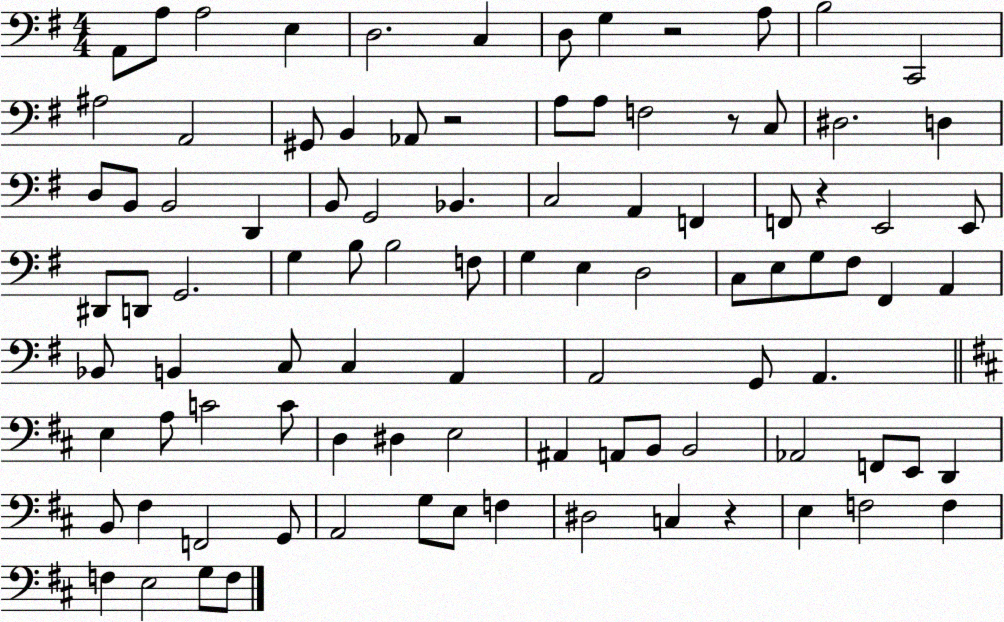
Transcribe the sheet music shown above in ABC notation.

X:1
T:
M:4/4
L:1/8
K:G clef=bass
A,, A, A,4 E,2 | D,6 C,2 | D, G,2 z4 A, | B,4 C,,4 |
^A,4 =A,,4 | ^G,, B,,2 _A,, z4 | A, A, =F,4 z C, | ^D,6 =D,2 |
D, B,, B,,4 D,,2 | B,, G,,4 _B,,3 | C,4 A,,2 =F,,2 | =F,, z2 E,,4 E,, |
^D,, =D,, G,,6 | G,2 B, B,4 =F, | G,2 E,2 D,4 | C, E, G, F, F,,2 A,,2 |
_B,, =B,,2 C, C,2 A,,2 | A,,4 G,, A,,3 ||
K:Bm clef=bass
E,2 A, =C4 =C | D,2 ^D,2 E,4 | ^A,,2 =A,, B,, B,,4 | _A,,4 =F,, E,, D,,2 |
B,, F,2 =F,,4 G,, | A,,4 G, E, =F,2 | ^D,4 =C,2 z2 | E,2 =F,4 =F,2 |
=F,2 E,4 G, =F, |]